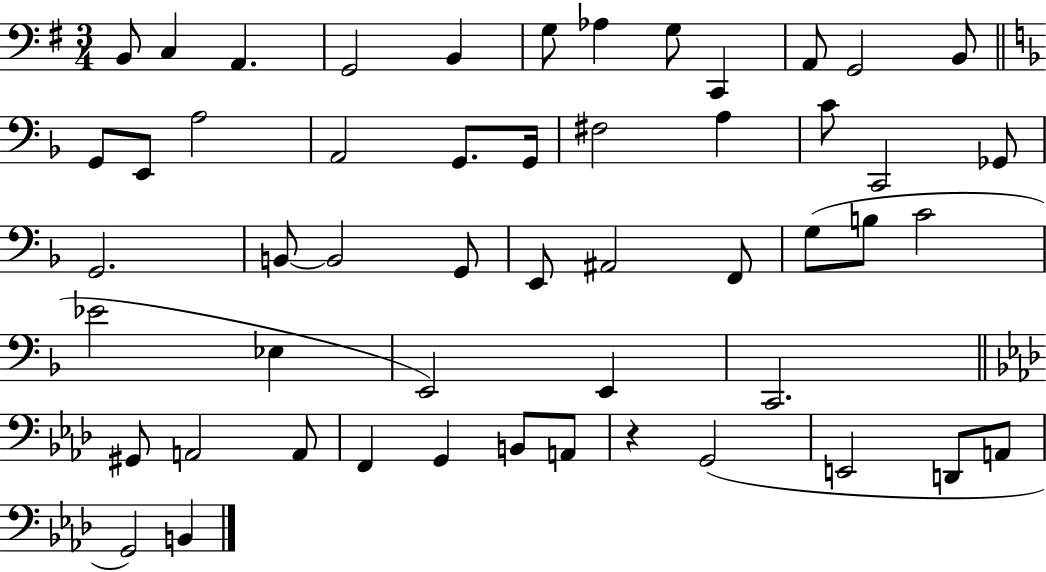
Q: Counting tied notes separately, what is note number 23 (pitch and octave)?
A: Gb2